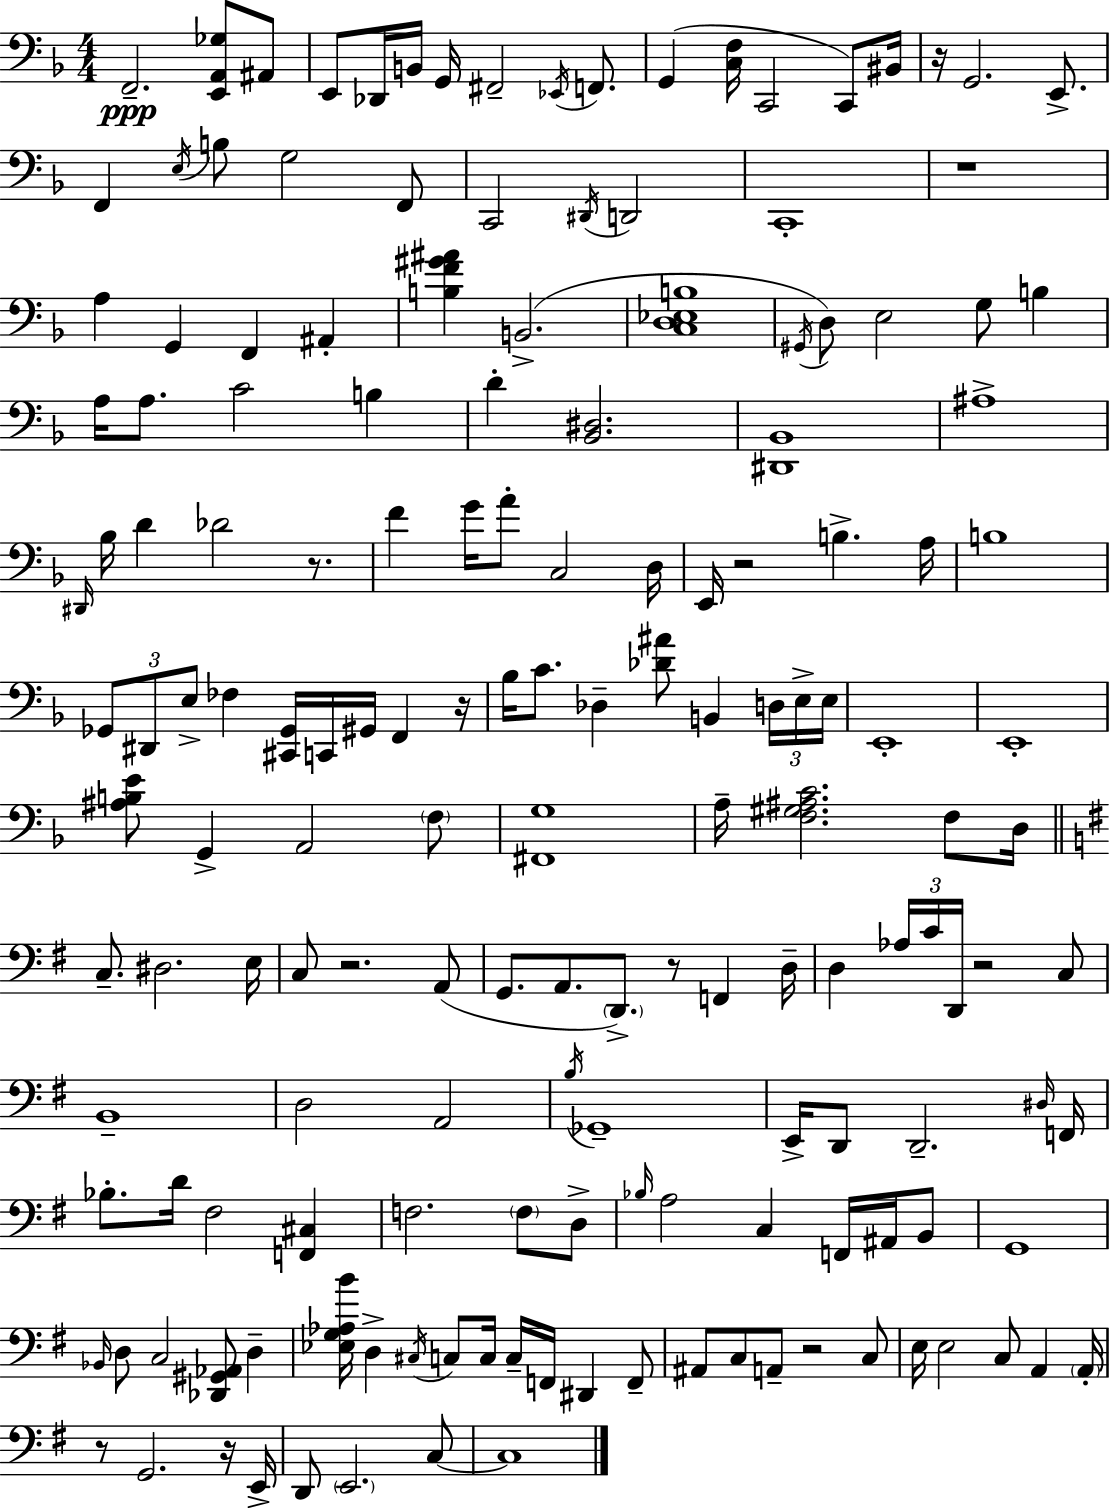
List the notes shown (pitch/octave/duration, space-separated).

F2/h. [E2,A2,Gb3]/e A#2/e E2/e Db2/s B2/s G2/s F#2/h {Eb2/s} F2/e. G2/q [C3,F3]/s C2/h C2/e B#2/s R/s G2/h. E2/e. F2/q {E3/s} B3/e G3/h F2/e C2/h {D#2/s} D2/h C2/w R/w A3/q G2/q F2/q A#2/q [B3,F4,G#4,A#4]/q B2/h. [C3,D3,Eb3,B3]/w {G#2/s} D3/e E3/h G3/e B3/q A3/s A3/e. C4/h B3/q D4/q [Bb2,D#3]/h. [D#2,Bb2]/w A#3/w {D#2/s} Bb3/s D4/q Db4/h R/e. F4/q G4/s A4/e C3/h D3/s E2/s R/h B3/q. A3/s B3/w 3(Gb2/e D#2/e E3/e) Fb3/q [C#2,Gb2]/s C2/s G#2/s F2/q R/s Bb3/s C4/e. Db3/q [Db4,A#4]/e B2/q 3(D3/s E3/s E3/s) E2/w E2/w [A#3,B3,E4]/e G2/q A2/h F3/e [F#2,G3]/w A3/s [F3,G#3,A#3,C4]/h. F3/e D3/s C3/e. D#3/h. E3/s C3/e R/h. A2/e G2/e. A2/e. D2/e. R/e F2/q D3/s D3/q 3(Ab3/s C4/s D2/s) R/h C3/e B2/w D3/h A2/h {B3/s} Gb2/w E2/s D2/e D2/h. {D#3/s} F2/s Bb3/e. D4/s F#3/h [F2,C#3]/q F3/h. F3/e D3/e {Bb3/s} A3/h C3/q F2/s A#2/s B2/e G2/w {Bb2/s} D3/e C3/h [Db2,G#2,Ab2]/e D3/q [Eb3,G3,Ab3,B4]/s D3/q {C#3/s} C3/e C3/s C3/s F2/s D#2/q F2/e A#2/e C3/e A2/e R/h C3/e E3/s E3/h C3/e A2/q A2/s R/e G2/h. R/s E2/s D2/e E2/h. C3/e C3/w